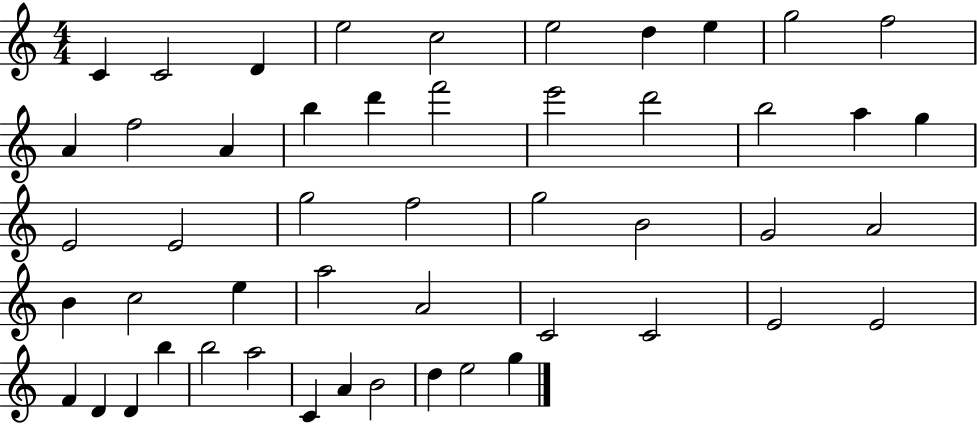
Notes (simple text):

C4/q C4/h D4/q E5/h C5/h E5/h D5/q E5/q G5/h F5/h A4/q F5/h A4/q B5/q D6/q F6/h E6/h D6/h B5/h A5/q G5/q E4/h E4/h G5/h F5/h G5/h B4/h G4/h A4/h B4/q C5/h E5/q A5/h A4/h C4/h C4/h E4/h E4/h F4/q D4/q D4/q B5/q B5/h A5/h C4/q A4/q B4/h D5/q E5/h G5/q